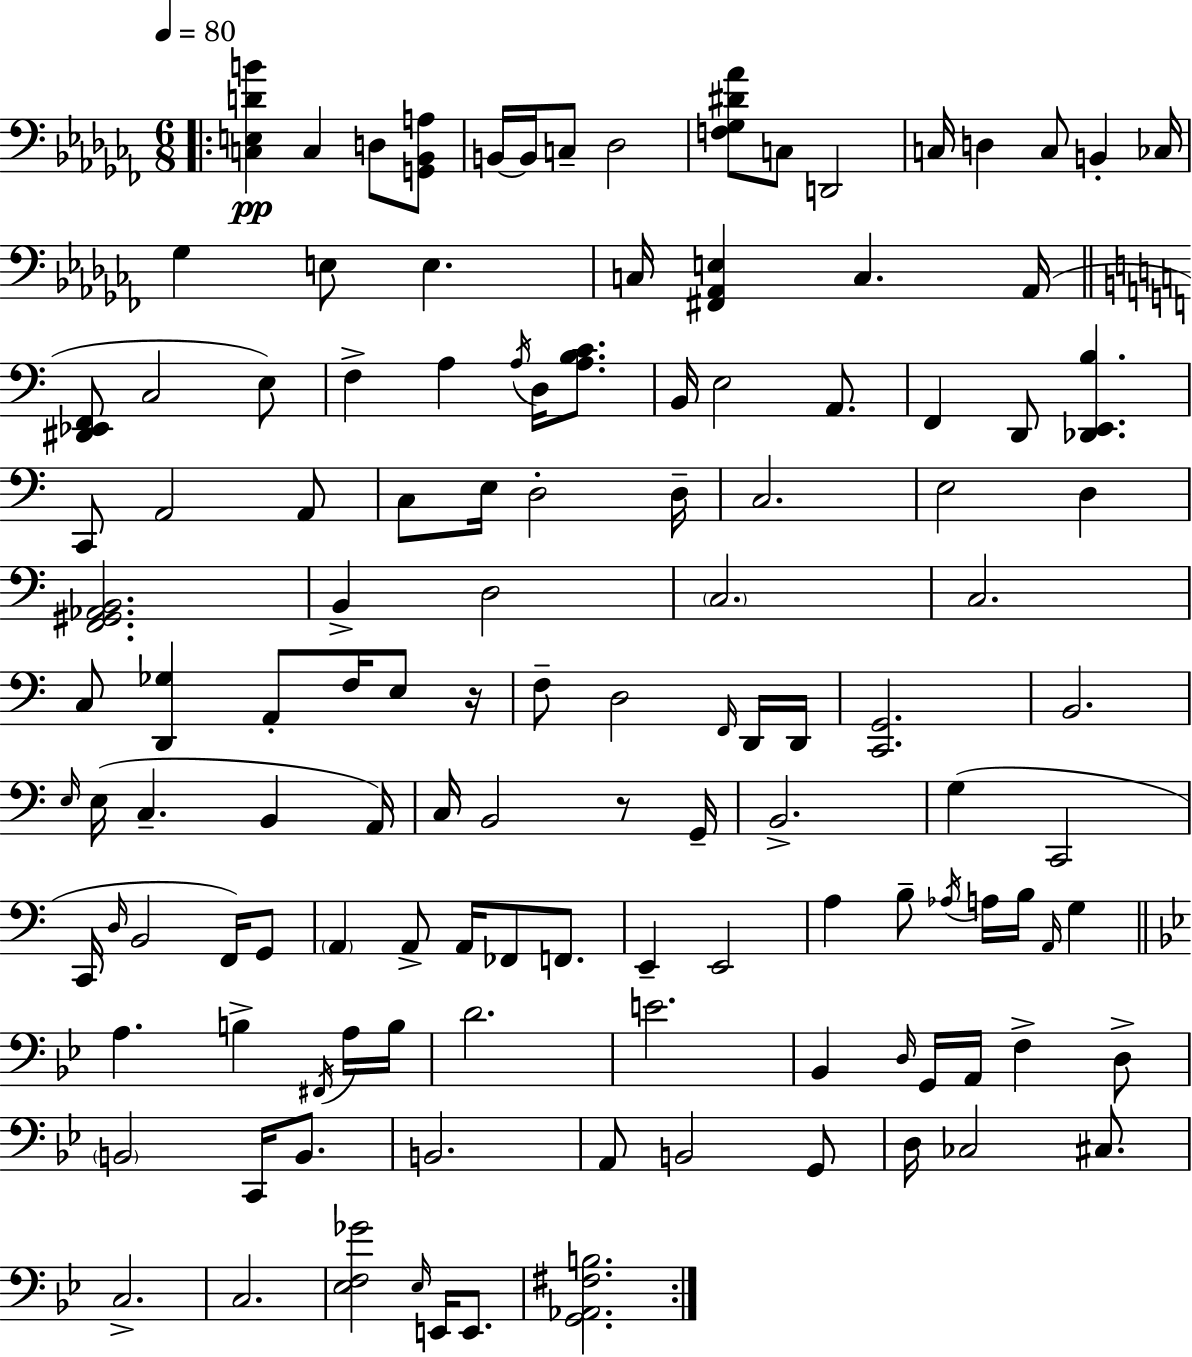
{
  \clef bass
  \numericTimeSignature
  \time 6/8
  \key aes \minor
  \tempo 4 = 80
  \repeat volta 2 { \bar ".|:" <c e d' b'>4\pp c4 d8 <g, bes, a>8 | b,16~ b,16 c8-- des2 | <f ges dis' aes'>8 c8 d,2 | c16 d4 c8 b,4-. ces16 | \break ges4 e8 e4. | c16 <fis, aes, e>4 c4. aes,16( | \bar "||" \break \key a \minor <dis, ees, f,>8 c2 e8) | f4-> a4 \acciaccatura { a16 } d16 <a b c'>8. | b,16 e2 a,8. | f,4 d,8 <des, e, b>4. | \break c,8 a,2 a,8 | c8 e16 d2-. d16-- | c2. | e2 d4 | \break <f, gis, aes, b,>2. | b,4-> d2 | \parenthesize c2. | c2. | \break c8 <d, ges>4 a,8-. f16 e8 r16 | f8-- d2 \grace { f,16 } d,16 d,16 | <c, g,>2. | b,2. | \break \grace { e16 } e16( c4.-- b,4 a,16) | c16 b,2 r8 g,16-- | b,2.-> | g4( c,2 | \break c,16 \grace { d16 } b,2 f,16) g,8 | \parenthesize a,4 a,8-> a,16 fes,8 f,8. | e,4-- e,2 | a4 b8-- \acciaccatura { aes16 } a16 b16 \grace { a,16 } g4 | \break \bar "||" \break \key bes \major a4. b4-> \acciaccatura { fis,16 } a16 b16 | d'2. | e'2. | bes,4 \grace { d16 } g,16 a,16 f4-> d8-> | \break \parenthesize b,2 c,16 b,8. | b,2. | a,8 b,2 g,8 | d16 ces2 cis8. | \break c2.-> | c2. | <ees f ges'>2 \grace { ees16 } e,16 e,8. | <g, aes, fis b>2. | \break }
}